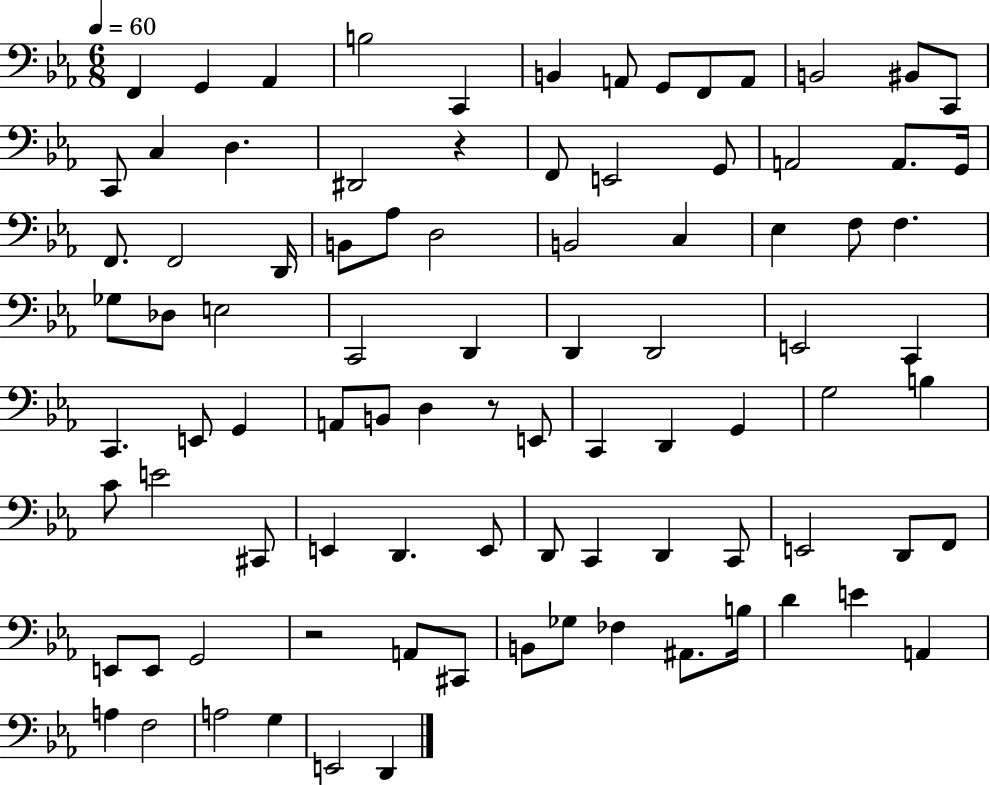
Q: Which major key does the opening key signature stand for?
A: Eb major